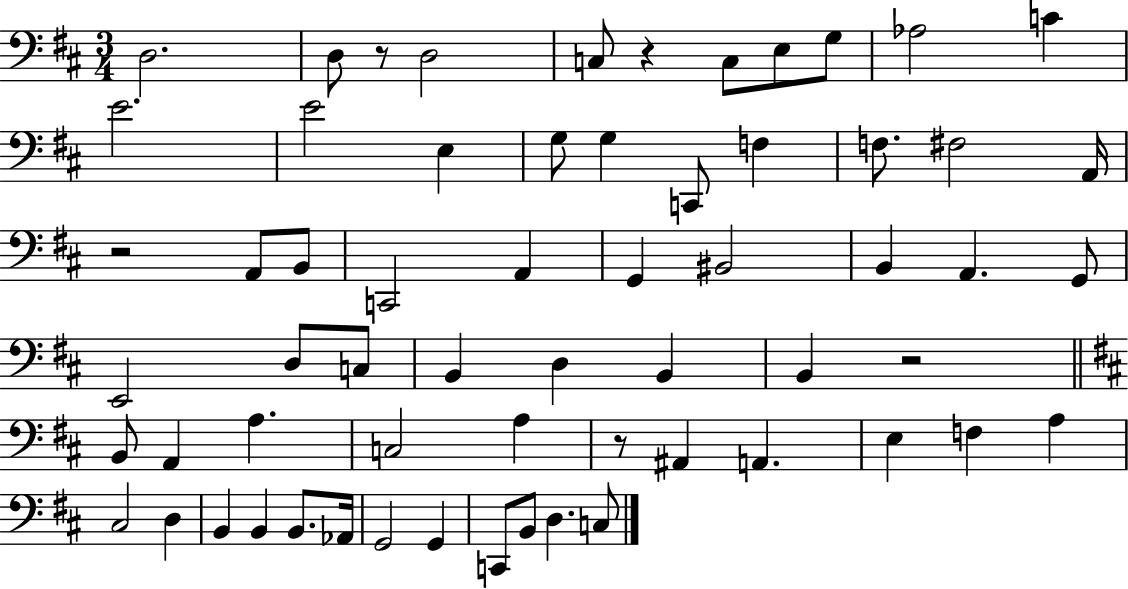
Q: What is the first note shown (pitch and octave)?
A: D3